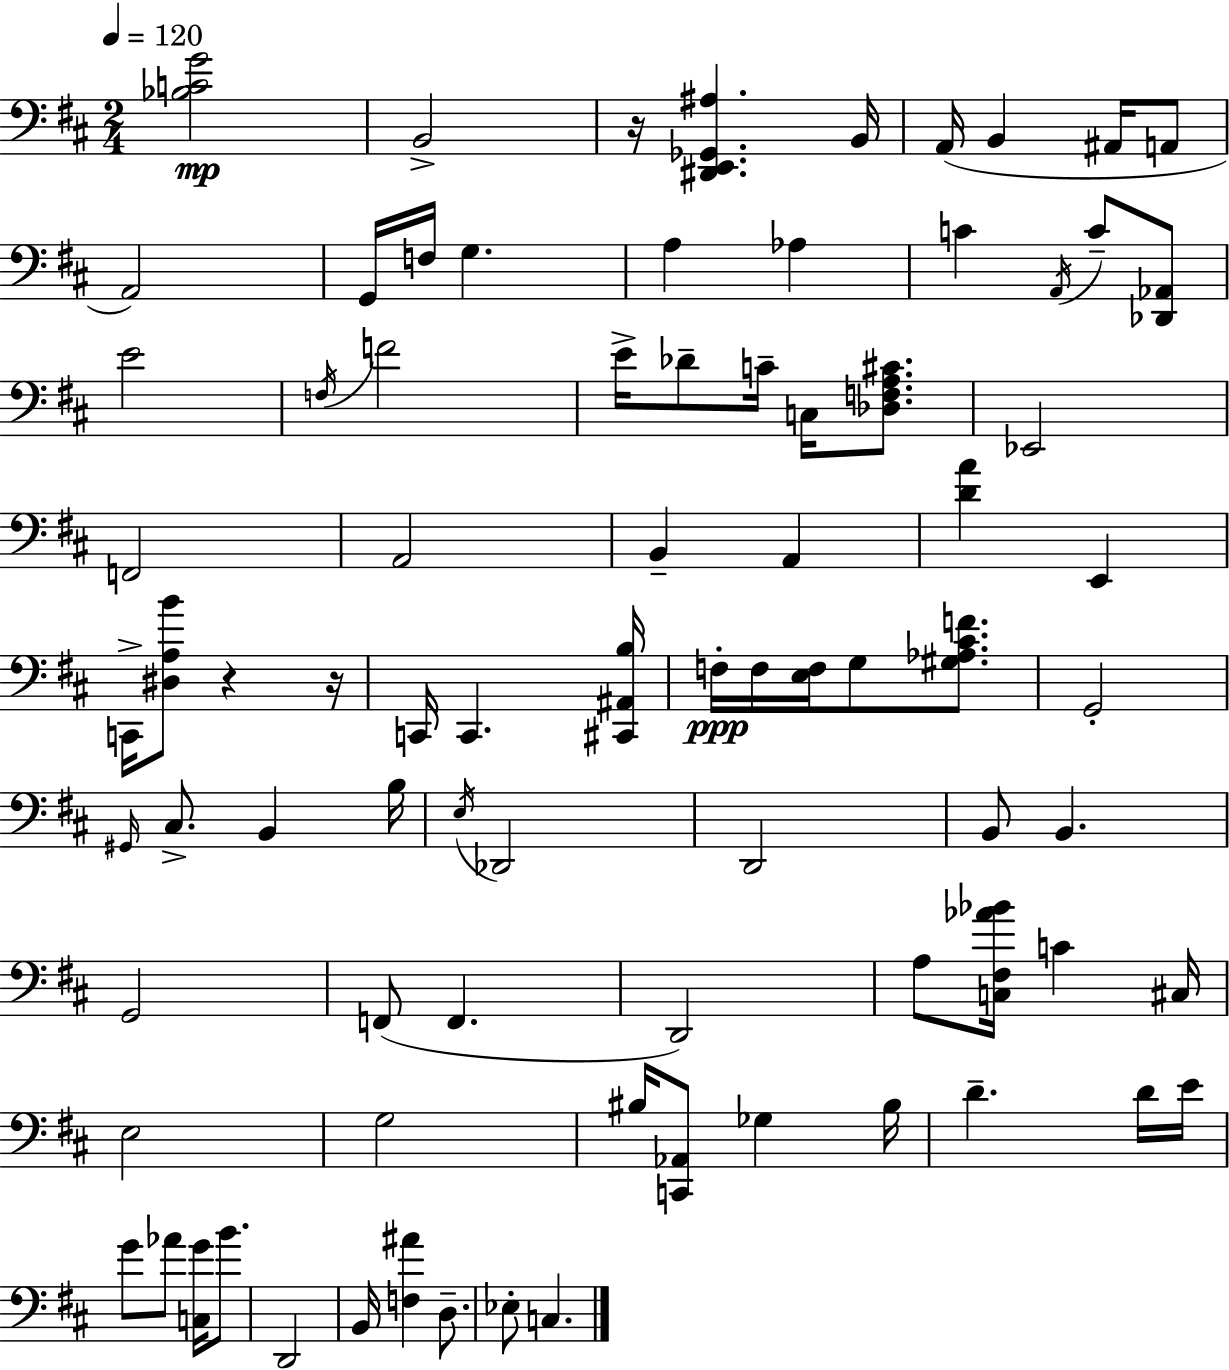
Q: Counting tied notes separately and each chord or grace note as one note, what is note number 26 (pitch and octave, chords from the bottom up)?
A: [Db3,F3,A3,C#4]